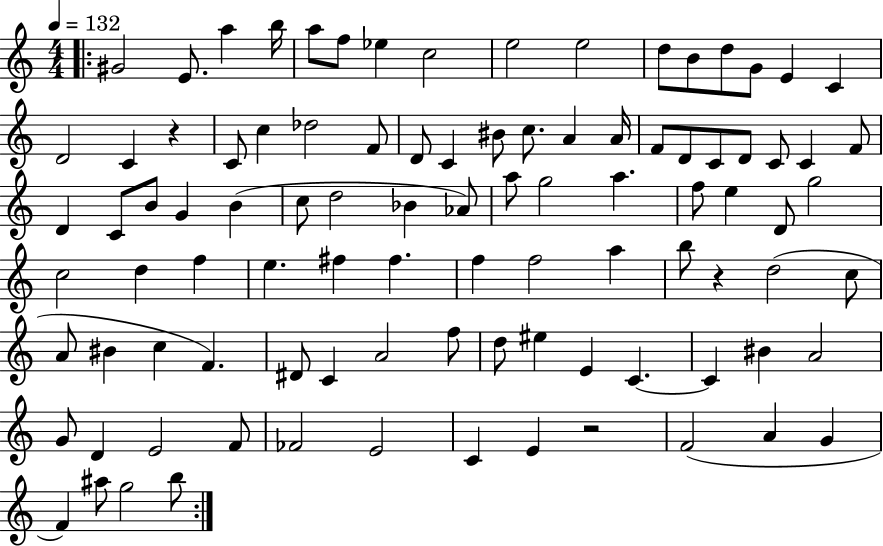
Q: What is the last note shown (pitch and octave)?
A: B5